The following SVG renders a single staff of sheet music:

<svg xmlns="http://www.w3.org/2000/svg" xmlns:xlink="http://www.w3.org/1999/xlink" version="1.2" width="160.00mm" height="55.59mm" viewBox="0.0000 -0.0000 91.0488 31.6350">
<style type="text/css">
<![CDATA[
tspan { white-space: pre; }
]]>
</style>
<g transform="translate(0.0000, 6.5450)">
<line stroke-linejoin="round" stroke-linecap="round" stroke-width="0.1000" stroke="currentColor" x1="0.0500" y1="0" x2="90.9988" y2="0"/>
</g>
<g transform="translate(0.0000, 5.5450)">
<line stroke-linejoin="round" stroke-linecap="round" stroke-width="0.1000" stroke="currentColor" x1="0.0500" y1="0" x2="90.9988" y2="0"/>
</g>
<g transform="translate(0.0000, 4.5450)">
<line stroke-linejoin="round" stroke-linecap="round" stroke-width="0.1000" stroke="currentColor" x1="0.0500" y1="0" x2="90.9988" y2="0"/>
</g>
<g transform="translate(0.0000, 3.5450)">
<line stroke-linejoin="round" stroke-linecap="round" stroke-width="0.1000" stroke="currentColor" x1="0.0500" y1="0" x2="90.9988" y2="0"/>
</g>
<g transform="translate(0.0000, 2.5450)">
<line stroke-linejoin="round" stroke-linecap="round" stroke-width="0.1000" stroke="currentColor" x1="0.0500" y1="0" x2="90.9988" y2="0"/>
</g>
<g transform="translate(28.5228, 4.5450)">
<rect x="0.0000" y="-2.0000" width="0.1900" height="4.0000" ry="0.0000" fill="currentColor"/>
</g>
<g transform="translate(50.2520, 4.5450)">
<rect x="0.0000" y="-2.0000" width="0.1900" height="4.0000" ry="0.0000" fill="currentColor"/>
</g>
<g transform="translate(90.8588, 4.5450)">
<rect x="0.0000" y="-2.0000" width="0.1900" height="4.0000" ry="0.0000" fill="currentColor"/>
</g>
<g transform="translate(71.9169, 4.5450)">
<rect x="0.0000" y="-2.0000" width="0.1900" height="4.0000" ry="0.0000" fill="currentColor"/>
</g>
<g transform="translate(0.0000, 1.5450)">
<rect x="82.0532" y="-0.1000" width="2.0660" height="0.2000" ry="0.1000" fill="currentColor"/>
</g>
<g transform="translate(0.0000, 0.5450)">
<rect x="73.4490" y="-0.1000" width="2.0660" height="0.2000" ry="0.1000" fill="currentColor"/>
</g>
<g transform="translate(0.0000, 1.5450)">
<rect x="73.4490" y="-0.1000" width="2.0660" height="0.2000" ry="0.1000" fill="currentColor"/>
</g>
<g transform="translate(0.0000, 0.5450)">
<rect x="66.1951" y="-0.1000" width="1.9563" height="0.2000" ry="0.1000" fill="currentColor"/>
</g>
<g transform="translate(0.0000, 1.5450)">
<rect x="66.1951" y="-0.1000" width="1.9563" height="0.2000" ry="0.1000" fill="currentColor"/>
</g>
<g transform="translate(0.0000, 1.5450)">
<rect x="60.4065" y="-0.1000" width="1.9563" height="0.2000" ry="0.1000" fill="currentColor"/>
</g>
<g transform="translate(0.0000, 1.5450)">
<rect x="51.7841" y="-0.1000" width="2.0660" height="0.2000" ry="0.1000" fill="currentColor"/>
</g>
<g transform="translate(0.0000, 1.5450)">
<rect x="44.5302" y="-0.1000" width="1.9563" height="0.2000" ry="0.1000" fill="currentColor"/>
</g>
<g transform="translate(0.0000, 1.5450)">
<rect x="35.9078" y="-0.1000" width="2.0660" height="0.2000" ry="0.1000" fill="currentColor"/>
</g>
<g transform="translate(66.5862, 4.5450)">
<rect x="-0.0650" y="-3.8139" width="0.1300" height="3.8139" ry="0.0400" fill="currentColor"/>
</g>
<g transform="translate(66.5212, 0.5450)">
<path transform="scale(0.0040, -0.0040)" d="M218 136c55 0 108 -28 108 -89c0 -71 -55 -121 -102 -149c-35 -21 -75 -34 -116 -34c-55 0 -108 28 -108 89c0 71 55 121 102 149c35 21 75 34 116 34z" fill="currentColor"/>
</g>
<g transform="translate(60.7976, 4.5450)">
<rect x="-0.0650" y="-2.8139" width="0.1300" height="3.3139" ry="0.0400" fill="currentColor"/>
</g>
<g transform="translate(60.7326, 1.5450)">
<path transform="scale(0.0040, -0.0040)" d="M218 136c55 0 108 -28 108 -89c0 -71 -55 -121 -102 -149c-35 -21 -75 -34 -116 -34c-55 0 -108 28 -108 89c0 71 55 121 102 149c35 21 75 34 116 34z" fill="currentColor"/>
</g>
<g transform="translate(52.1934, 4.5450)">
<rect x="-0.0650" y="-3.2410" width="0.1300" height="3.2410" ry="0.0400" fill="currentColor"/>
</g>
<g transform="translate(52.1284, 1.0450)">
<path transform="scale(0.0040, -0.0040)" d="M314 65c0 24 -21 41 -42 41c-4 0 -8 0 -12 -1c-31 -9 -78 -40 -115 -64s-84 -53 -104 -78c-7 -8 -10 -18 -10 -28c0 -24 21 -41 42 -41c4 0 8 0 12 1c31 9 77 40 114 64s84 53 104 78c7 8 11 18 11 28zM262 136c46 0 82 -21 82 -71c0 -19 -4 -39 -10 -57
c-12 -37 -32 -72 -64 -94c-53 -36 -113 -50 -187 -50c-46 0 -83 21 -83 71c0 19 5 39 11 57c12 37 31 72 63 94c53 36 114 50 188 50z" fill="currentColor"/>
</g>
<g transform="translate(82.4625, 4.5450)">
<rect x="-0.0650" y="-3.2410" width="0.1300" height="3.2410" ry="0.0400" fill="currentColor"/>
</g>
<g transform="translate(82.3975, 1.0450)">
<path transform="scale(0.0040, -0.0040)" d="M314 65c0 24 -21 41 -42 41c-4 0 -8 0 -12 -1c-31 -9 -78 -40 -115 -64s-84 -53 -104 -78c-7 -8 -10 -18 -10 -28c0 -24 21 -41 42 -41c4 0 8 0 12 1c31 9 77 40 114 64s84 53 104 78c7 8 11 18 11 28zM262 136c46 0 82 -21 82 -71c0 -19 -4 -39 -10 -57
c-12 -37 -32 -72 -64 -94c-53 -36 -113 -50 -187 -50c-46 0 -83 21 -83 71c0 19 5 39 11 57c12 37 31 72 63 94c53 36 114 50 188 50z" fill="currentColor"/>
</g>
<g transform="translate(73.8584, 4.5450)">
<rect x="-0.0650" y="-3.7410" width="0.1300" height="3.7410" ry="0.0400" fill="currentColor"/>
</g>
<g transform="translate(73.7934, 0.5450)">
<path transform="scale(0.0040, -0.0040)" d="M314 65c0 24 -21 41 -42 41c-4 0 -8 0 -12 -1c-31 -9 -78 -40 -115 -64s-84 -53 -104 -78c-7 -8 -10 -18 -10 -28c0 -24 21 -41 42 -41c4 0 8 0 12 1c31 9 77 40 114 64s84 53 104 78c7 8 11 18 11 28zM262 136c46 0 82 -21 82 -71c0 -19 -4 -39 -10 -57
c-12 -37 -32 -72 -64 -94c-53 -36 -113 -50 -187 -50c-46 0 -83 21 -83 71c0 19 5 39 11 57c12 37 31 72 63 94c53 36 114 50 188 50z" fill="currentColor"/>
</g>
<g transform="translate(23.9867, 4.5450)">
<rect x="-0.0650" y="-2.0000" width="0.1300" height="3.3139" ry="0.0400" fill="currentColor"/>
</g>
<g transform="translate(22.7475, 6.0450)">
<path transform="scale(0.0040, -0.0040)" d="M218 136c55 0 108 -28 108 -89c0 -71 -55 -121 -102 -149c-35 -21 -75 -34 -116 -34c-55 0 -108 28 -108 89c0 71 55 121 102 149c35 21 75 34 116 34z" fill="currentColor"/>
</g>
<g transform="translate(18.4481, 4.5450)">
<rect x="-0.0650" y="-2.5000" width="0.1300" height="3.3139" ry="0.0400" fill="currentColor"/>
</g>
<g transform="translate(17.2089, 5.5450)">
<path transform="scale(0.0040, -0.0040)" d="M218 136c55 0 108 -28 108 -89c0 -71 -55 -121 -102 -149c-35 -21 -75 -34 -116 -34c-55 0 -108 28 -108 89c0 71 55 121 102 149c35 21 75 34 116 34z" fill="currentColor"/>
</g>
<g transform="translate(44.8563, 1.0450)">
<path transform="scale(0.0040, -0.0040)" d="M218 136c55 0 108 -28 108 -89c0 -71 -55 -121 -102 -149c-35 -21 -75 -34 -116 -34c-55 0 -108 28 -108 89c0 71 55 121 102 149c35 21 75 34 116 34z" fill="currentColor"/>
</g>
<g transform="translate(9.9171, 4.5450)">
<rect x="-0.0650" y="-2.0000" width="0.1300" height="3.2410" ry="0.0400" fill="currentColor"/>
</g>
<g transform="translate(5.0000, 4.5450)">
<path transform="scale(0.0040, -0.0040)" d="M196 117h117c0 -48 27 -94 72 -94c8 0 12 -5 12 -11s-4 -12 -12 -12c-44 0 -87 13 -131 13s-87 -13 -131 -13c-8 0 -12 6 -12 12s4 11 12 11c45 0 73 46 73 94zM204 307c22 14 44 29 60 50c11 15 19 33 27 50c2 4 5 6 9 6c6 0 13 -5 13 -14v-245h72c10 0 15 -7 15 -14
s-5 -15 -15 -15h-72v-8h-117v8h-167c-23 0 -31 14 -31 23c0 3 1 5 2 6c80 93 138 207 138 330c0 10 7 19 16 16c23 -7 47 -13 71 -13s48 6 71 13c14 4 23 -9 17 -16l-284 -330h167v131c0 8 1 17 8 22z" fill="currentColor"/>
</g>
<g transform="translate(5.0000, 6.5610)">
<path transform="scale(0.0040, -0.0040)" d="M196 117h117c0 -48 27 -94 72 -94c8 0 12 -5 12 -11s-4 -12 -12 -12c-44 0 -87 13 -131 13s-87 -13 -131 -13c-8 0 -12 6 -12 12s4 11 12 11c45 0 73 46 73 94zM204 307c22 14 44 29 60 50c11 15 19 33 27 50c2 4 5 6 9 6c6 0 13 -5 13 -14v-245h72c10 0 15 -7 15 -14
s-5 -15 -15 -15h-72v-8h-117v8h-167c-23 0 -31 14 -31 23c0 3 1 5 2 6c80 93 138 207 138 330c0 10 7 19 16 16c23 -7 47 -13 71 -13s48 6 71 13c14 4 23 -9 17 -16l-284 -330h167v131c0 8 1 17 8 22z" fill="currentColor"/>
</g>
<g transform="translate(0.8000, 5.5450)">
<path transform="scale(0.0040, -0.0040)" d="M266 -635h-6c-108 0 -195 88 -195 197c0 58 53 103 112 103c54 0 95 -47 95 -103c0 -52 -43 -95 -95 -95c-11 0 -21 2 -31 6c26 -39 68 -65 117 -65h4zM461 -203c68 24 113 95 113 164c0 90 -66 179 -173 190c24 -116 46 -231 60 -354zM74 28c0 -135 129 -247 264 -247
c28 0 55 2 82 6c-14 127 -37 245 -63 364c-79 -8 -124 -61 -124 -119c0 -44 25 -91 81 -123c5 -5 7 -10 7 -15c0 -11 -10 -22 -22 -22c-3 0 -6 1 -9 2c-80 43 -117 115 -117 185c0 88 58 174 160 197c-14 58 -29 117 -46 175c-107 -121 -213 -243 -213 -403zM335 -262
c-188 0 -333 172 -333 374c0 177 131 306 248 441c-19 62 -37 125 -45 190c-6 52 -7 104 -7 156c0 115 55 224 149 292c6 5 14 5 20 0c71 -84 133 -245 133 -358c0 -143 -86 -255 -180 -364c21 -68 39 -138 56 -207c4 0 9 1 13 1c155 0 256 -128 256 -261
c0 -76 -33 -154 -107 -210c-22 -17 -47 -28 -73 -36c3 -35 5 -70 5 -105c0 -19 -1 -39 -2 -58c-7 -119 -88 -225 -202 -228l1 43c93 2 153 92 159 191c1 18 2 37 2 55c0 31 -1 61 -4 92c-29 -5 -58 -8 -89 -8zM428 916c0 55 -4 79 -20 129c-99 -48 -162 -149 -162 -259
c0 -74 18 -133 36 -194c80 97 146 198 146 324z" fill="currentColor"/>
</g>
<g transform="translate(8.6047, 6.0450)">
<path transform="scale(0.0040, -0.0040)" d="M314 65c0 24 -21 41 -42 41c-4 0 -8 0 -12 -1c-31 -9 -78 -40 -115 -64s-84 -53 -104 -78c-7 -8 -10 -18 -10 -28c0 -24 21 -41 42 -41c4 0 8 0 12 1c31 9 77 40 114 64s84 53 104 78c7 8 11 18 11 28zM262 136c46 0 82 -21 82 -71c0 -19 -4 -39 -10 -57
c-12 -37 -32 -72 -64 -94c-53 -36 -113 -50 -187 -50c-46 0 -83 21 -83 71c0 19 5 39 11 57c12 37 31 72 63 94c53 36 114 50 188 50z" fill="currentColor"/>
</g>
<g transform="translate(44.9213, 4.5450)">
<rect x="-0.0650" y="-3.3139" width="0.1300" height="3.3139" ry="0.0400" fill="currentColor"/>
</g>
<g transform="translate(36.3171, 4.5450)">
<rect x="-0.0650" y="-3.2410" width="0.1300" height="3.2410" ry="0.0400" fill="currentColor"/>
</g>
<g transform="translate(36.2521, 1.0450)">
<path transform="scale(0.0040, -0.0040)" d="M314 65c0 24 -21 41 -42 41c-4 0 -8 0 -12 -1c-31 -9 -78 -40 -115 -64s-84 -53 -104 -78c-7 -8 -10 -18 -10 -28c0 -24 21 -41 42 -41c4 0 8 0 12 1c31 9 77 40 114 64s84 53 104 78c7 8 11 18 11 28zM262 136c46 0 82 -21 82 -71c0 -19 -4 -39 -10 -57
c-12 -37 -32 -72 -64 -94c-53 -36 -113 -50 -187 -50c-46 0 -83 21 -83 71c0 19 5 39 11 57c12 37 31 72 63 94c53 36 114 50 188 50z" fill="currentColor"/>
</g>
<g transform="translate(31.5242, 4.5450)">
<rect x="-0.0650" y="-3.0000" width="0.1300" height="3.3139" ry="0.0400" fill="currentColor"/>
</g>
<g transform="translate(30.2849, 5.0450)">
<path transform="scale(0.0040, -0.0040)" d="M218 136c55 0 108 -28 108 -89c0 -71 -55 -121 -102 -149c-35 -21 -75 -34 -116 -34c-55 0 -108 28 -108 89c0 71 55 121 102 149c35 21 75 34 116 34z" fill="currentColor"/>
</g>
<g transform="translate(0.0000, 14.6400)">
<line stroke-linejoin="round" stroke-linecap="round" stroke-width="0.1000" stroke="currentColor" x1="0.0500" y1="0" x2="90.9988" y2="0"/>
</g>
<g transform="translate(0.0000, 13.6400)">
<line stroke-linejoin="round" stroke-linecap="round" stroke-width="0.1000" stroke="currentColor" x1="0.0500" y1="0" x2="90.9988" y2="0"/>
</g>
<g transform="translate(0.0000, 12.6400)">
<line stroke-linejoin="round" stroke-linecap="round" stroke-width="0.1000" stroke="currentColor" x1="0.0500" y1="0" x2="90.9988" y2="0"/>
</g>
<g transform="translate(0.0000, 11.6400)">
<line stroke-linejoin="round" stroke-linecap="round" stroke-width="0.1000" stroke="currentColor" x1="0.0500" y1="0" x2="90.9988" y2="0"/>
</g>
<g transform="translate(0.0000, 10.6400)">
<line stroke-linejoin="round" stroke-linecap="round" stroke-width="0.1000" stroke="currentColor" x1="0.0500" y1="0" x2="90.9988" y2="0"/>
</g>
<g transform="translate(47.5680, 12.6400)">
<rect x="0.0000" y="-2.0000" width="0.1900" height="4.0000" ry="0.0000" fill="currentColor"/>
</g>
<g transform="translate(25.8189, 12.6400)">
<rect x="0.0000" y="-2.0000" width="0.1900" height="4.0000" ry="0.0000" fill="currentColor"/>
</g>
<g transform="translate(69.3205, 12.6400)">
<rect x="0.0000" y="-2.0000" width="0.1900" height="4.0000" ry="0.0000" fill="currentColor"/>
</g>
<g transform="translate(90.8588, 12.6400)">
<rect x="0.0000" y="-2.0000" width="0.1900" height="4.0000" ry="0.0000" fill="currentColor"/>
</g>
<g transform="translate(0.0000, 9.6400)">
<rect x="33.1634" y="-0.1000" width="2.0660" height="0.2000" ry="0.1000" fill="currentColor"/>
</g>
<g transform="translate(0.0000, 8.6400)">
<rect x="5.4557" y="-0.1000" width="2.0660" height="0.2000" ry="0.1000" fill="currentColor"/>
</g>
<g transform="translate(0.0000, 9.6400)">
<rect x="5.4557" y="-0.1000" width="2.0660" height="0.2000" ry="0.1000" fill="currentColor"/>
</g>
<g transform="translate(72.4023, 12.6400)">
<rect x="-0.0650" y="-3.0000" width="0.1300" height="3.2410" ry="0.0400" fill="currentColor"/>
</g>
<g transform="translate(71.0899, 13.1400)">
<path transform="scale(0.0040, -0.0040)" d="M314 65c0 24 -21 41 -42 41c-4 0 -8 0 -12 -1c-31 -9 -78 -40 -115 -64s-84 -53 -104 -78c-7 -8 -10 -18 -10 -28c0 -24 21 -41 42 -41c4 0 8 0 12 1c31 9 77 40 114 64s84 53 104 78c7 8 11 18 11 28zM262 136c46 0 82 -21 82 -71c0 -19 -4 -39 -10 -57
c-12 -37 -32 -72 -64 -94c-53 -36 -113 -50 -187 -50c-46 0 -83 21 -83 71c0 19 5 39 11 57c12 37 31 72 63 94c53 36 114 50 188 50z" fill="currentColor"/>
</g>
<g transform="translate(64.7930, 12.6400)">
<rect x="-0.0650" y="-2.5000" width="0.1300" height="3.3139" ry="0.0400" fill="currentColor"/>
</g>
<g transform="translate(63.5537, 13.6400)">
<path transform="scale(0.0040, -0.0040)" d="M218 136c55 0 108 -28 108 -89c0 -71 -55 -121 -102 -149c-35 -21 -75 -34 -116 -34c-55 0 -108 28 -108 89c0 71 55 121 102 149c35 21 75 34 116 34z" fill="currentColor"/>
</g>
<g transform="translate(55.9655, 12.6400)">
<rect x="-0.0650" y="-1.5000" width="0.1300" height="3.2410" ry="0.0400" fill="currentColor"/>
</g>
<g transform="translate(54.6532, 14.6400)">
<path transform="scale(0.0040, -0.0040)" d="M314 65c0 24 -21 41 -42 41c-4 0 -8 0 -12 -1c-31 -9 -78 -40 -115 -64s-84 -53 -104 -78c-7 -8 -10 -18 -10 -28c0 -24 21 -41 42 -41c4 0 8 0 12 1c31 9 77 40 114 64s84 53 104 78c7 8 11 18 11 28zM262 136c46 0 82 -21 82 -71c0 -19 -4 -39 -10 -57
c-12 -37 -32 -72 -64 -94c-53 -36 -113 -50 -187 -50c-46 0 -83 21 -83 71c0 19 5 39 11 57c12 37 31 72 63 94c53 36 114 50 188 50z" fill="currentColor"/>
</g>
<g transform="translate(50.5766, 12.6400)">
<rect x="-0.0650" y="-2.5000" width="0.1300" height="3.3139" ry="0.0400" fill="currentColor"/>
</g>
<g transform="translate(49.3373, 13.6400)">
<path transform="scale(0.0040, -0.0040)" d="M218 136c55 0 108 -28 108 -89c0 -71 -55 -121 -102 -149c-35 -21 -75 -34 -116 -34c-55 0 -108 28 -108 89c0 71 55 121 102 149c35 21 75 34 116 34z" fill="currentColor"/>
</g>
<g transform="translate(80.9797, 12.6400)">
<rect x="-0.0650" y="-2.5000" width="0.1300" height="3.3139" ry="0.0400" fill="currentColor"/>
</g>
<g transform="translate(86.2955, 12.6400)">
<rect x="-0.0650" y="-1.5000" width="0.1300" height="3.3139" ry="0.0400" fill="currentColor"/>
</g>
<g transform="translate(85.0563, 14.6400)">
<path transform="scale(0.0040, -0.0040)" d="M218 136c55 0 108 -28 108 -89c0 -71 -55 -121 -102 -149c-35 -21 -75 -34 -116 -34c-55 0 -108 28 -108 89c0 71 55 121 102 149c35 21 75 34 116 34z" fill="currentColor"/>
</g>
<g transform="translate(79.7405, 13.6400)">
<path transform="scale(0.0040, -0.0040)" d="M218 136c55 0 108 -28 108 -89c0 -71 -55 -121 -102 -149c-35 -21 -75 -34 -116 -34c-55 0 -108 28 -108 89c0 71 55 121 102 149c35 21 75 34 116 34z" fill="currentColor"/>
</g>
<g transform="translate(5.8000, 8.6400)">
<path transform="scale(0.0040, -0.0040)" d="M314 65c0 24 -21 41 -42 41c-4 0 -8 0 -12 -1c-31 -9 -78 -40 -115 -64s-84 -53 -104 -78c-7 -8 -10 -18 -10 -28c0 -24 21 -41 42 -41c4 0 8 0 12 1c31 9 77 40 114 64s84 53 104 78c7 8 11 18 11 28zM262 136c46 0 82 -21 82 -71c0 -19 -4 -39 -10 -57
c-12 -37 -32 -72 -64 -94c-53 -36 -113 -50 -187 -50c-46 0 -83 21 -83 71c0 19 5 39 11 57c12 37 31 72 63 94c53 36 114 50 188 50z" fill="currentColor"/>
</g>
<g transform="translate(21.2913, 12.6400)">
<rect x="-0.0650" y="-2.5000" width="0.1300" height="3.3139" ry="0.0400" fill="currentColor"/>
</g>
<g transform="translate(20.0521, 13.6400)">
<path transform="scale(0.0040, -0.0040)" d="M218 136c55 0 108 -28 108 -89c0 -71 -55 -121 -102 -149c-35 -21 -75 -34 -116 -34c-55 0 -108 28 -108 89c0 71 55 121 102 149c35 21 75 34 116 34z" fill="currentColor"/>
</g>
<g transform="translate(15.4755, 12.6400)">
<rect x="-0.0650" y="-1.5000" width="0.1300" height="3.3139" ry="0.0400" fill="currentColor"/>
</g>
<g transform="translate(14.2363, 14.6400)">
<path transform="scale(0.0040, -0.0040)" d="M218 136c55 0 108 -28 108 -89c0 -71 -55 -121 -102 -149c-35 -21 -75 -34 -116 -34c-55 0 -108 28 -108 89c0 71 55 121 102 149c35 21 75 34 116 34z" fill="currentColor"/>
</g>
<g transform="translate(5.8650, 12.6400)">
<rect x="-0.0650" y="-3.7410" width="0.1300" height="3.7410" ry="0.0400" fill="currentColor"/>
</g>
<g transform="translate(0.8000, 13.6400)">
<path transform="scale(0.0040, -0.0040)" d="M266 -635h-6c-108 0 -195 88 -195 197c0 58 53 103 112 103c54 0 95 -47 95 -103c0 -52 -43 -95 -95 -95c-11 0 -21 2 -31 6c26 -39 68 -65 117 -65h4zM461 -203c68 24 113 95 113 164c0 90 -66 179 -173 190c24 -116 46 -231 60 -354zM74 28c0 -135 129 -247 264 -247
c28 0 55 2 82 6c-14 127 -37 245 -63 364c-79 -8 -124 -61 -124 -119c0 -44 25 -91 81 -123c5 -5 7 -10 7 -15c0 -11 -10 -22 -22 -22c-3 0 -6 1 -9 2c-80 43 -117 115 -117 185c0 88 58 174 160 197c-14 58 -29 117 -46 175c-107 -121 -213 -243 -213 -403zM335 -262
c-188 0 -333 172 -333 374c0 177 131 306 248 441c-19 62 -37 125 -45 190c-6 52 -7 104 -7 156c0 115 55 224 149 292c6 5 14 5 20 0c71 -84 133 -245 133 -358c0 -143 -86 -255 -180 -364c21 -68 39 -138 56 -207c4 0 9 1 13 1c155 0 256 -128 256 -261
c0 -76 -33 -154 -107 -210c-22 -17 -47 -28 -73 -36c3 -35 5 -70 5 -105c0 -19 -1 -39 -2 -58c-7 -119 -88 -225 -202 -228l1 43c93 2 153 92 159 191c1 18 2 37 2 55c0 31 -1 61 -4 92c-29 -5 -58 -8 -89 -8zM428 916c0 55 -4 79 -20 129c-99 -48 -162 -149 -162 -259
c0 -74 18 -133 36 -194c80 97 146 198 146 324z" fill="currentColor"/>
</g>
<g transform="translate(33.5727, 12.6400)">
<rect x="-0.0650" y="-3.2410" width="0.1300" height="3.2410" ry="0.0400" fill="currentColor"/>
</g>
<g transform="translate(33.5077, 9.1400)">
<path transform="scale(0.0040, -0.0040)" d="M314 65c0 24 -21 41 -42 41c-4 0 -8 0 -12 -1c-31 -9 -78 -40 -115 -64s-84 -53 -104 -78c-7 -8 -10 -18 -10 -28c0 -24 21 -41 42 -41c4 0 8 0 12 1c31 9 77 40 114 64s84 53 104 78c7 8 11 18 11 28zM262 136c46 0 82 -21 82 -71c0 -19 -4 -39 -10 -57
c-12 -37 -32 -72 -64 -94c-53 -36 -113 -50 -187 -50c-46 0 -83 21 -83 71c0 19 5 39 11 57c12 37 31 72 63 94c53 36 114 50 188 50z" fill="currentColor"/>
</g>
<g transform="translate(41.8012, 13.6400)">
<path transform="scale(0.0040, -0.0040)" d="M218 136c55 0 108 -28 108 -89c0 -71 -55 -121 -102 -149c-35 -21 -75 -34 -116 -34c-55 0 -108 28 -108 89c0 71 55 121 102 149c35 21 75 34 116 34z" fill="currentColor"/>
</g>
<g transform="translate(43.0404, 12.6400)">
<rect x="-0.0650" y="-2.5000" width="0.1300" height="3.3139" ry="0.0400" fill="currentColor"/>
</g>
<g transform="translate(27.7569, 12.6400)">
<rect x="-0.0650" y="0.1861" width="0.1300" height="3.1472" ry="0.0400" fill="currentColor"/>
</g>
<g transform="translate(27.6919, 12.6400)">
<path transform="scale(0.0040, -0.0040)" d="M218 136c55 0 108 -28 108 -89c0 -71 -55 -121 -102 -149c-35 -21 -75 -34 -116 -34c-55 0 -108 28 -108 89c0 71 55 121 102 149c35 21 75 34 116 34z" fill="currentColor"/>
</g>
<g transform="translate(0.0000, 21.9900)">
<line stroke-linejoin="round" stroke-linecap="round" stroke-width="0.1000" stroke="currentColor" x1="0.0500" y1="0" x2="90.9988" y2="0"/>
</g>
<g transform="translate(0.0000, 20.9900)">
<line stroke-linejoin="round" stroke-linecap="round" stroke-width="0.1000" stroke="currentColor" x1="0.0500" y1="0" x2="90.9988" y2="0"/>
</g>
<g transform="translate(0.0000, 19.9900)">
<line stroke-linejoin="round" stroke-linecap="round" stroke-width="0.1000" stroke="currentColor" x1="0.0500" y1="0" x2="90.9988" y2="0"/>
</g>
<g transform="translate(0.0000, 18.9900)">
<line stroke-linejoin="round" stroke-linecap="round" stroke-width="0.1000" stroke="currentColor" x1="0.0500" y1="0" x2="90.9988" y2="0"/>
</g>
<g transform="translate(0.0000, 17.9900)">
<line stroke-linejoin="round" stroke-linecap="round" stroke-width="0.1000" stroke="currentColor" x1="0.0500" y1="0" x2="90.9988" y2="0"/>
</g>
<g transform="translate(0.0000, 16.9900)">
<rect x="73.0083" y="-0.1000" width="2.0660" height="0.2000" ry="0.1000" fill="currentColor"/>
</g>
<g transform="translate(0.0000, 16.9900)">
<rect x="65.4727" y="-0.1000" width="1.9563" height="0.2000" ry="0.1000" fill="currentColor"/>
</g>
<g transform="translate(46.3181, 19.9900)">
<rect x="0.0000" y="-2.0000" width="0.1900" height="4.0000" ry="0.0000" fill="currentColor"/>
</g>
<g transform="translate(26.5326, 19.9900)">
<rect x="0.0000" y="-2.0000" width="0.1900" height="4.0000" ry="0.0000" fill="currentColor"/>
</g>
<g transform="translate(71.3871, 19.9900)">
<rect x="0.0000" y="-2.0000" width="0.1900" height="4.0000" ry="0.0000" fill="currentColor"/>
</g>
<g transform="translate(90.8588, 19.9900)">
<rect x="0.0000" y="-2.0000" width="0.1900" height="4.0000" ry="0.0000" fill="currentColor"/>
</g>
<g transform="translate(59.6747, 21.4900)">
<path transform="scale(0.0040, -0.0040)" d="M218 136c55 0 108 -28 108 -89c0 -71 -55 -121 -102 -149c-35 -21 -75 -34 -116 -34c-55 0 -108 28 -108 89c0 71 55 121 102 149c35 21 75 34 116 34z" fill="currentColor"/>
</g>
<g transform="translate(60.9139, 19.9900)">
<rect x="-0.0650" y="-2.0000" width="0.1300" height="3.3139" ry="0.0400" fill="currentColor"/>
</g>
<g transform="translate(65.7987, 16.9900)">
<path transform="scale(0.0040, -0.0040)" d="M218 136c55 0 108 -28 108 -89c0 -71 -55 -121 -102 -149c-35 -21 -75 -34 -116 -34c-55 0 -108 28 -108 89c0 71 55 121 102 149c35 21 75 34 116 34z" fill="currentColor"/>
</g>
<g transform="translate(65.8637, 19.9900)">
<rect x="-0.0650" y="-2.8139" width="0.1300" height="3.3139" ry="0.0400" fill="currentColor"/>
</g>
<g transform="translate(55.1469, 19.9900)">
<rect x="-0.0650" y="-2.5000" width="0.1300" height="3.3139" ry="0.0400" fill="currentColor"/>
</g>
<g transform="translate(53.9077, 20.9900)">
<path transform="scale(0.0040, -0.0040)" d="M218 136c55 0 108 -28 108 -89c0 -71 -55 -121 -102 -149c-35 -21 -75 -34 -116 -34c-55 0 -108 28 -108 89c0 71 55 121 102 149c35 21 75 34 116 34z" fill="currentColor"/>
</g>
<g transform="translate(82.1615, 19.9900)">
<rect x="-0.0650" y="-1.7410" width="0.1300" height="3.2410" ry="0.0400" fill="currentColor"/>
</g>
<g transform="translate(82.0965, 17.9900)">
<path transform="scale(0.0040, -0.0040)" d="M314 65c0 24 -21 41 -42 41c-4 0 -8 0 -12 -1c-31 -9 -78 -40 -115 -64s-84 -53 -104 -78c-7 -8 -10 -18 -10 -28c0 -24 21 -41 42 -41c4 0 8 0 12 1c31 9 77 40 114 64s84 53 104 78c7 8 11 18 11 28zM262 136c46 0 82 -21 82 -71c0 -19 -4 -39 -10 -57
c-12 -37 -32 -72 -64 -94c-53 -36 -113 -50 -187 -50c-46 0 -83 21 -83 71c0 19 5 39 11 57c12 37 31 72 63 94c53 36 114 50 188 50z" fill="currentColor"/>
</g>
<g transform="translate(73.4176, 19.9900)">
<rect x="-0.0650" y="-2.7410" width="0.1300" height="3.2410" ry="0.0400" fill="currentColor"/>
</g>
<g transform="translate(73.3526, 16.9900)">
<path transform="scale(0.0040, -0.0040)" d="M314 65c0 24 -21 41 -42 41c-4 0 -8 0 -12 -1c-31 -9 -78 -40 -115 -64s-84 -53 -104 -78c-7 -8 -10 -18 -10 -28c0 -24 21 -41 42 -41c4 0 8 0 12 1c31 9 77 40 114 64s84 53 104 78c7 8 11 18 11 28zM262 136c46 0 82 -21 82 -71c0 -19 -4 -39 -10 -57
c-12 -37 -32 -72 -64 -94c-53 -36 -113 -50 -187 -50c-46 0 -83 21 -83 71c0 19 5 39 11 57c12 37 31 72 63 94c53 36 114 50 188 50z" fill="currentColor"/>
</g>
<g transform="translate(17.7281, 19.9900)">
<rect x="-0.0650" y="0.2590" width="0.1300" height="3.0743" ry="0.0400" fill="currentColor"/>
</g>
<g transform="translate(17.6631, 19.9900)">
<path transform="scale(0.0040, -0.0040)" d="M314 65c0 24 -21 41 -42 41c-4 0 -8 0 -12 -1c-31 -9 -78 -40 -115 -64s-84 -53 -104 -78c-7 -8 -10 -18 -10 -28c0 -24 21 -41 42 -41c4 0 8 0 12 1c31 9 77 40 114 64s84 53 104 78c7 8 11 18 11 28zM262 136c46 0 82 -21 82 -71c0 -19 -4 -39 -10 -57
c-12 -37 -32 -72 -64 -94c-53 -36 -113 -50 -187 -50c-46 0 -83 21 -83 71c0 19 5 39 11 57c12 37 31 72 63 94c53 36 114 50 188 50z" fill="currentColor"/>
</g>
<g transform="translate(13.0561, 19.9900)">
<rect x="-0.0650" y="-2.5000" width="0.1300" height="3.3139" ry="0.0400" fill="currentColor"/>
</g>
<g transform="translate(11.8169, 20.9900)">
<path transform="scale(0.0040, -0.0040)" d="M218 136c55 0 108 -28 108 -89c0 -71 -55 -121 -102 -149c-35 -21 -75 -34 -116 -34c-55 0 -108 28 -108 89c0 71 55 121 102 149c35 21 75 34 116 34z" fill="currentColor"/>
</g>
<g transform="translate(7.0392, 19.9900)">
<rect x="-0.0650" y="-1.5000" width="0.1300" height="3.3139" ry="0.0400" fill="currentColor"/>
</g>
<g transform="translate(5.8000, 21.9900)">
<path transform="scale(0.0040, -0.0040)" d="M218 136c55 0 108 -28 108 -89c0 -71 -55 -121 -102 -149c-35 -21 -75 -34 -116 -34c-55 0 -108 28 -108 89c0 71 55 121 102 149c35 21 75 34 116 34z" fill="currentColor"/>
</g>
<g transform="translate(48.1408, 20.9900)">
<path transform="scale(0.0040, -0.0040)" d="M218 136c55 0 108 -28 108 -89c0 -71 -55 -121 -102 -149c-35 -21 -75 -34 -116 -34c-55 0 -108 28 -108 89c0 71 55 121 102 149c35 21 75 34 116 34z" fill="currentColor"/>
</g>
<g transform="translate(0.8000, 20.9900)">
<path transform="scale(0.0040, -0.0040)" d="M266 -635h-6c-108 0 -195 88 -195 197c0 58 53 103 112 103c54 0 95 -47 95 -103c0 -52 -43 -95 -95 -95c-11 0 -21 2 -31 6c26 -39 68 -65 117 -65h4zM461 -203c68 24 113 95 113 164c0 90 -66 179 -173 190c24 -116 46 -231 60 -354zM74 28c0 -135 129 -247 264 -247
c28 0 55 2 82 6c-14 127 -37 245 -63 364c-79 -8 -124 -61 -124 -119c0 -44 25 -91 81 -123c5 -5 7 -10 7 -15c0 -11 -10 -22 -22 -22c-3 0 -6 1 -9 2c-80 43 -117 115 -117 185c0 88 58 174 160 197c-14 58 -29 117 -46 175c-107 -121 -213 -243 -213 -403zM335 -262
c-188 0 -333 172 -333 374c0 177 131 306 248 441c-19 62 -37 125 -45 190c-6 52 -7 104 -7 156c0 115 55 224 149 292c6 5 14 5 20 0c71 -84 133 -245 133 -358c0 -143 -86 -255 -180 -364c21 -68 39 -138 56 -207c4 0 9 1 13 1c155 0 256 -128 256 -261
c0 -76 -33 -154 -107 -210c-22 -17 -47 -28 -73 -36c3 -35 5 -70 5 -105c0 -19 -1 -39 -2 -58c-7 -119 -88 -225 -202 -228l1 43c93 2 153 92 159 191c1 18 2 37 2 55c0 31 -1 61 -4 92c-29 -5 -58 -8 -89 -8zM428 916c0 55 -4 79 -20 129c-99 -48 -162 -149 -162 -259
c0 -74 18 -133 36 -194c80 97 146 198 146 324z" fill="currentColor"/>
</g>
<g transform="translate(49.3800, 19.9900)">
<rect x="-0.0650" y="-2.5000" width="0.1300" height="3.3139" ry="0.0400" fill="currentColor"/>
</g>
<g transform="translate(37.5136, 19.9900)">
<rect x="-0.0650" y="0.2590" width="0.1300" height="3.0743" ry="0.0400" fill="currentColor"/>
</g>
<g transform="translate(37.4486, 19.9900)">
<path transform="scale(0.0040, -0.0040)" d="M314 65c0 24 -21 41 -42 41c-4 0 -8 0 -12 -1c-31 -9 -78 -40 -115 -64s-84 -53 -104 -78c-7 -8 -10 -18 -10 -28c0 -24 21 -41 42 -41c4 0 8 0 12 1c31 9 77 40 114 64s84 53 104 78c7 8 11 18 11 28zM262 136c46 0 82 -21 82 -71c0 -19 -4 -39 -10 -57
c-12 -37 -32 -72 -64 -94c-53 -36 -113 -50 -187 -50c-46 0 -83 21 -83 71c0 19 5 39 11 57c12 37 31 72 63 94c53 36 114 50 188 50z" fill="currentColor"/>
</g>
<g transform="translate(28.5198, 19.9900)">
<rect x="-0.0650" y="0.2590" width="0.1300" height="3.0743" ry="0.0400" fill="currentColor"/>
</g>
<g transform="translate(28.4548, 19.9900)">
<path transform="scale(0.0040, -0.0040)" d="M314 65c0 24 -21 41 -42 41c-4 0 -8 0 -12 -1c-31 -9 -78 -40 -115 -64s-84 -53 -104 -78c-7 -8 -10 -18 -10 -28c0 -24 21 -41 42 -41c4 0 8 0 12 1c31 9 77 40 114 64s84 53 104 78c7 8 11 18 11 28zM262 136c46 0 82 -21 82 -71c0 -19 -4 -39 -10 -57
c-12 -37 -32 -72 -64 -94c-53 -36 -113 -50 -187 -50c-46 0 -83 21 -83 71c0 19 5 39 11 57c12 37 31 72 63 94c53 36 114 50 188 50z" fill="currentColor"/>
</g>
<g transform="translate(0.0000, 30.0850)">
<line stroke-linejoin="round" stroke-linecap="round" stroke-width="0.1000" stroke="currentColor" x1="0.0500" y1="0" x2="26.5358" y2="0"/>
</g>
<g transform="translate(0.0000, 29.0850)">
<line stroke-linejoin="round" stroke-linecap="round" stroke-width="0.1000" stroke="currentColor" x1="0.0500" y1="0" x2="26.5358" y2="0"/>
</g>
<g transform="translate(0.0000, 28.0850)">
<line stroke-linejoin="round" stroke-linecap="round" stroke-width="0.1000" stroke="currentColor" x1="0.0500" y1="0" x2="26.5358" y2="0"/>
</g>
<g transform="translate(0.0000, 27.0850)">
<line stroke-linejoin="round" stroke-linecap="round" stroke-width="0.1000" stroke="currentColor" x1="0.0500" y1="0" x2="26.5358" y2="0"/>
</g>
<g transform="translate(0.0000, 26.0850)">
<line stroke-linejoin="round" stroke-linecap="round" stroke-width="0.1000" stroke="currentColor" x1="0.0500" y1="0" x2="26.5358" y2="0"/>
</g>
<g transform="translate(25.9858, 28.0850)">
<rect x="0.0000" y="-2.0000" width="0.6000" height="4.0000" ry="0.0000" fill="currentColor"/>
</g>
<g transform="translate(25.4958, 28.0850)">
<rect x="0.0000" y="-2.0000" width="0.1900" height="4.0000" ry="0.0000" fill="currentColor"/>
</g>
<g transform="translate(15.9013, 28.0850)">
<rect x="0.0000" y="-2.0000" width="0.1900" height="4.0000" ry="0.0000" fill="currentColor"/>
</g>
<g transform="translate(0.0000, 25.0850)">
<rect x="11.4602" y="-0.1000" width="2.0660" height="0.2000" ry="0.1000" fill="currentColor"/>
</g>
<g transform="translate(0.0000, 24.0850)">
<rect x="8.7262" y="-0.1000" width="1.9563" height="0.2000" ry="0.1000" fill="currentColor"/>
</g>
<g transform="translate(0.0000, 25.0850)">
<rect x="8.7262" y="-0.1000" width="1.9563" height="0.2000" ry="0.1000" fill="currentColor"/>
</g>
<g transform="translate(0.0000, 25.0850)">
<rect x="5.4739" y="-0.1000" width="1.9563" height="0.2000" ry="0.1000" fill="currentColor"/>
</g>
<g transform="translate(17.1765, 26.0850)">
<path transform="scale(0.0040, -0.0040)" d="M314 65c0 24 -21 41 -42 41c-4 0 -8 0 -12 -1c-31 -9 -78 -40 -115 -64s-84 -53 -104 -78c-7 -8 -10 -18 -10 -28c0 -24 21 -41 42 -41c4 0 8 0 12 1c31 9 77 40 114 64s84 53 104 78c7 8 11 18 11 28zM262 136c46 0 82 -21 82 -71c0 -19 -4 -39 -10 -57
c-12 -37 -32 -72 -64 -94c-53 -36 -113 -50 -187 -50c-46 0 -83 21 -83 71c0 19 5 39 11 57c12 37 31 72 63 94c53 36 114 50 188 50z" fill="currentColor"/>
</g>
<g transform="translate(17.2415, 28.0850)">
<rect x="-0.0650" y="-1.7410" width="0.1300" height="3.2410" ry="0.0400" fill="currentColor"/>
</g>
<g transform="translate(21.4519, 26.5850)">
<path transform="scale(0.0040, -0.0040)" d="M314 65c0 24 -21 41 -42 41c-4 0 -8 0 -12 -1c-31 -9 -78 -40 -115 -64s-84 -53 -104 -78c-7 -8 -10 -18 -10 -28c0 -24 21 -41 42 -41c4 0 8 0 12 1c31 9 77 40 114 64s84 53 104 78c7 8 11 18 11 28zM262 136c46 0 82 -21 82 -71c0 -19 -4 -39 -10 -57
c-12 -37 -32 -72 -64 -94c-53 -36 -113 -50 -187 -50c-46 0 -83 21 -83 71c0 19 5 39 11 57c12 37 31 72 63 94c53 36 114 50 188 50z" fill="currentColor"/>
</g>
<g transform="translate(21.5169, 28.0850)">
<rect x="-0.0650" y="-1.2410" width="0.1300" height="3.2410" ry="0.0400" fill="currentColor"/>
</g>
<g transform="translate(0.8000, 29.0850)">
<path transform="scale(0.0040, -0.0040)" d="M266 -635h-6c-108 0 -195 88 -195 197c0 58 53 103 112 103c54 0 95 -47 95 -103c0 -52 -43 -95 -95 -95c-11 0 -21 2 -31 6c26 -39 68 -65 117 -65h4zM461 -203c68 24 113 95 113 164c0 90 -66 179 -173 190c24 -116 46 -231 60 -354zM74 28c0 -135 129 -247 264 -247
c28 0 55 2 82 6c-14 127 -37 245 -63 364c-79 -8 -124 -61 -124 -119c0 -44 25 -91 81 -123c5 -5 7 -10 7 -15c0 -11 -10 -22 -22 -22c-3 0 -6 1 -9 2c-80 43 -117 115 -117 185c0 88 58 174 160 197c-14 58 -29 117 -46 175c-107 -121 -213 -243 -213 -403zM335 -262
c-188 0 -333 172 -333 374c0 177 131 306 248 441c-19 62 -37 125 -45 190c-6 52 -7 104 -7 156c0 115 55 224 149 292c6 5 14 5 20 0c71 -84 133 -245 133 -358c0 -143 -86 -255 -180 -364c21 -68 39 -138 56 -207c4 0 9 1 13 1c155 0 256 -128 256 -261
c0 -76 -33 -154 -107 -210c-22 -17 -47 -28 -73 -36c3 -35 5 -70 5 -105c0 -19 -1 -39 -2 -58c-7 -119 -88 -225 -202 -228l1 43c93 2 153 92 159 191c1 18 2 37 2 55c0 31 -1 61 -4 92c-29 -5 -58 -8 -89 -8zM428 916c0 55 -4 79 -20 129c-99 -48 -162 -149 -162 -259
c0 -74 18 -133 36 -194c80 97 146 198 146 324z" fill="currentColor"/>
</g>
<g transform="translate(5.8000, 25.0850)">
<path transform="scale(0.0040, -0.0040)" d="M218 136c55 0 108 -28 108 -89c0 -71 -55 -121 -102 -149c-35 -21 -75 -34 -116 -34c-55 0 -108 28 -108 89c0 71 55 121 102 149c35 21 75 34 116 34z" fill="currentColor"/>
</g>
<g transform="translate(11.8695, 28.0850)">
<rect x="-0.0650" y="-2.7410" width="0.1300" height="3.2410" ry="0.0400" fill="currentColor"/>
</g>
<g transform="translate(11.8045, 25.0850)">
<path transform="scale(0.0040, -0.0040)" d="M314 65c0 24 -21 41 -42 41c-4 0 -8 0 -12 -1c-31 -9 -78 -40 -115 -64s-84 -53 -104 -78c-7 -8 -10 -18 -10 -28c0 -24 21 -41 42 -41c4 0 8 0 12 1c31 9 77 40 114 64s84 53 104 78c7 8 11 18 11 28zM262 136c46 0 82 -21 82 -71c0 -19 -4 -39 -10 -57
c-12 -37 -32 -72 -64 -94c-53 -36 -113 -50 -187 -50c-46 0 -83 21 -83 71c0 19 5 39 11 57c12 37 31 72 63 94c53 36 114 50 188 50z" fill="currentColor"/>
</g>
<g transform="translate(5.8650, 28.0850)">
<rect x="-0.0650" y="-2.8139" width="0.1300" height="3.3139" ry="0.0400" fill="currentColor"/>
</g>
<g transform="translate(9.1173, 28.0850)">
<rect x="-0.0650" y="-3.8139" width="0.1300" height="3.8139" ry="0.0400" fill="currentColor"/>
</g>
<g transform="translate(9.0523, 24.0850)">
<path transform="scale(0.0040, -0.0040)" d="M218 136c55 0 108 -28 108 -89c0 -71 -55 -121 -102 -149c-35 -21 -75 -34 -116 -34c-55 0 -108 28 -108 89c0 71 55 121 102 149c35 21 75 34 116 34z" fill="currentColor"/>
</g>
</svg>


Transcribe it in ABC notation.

X:1
T:
M:4/4
L:1/8
K:C
F4 G2 F2 | A2 b4 b2 | b4 a2 c'2 | c'4 b4 |
c'4 E2 G2 | B2 b4 G2 | G2 E4 G2 | A4 G2 E2 |
E2 G2 B4 | B4 B4 | G2 G2 F2 a2 | a4 f4 |
a2 c'2 a4 | f4 e4 |]